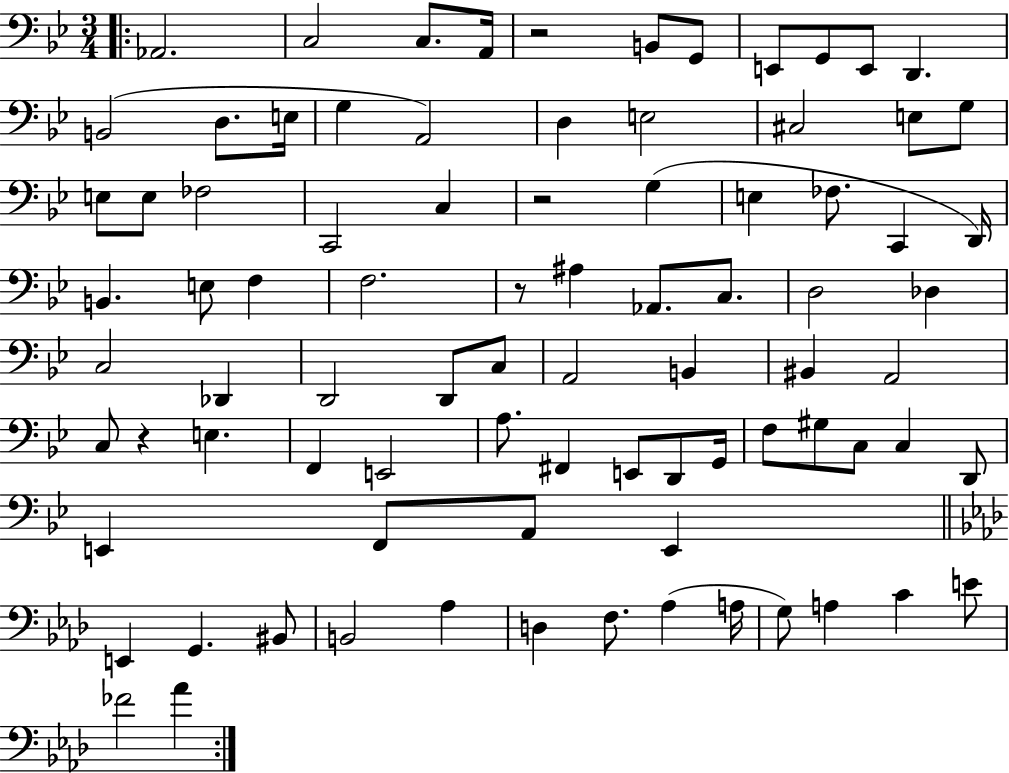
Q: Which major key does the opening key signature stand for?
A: Bb major